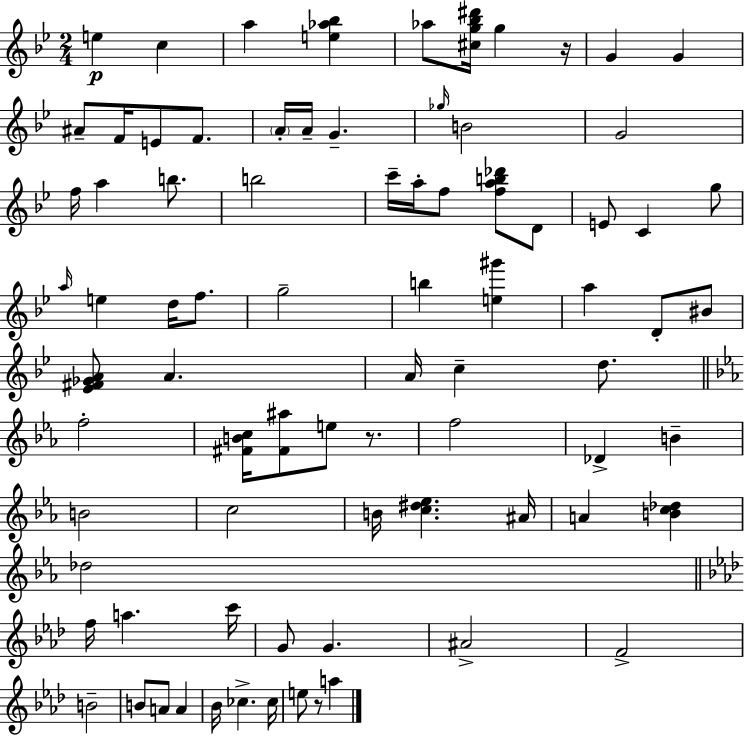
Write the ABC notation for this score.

X:1
T:
M:2/4
L:1/8
K:Bb
!p!=e2 c2 | a2 [=e_ab]2 | _a [^cgb^d']/2 g2 z/2 | G2 G2 |
!tenuto!^A F/2 =E F3/2 | .A/2 !tenuto!A/2 !tenuto!G3 | {_g/2} =B4 | G4 |
f/2 a2 =b3/2 | =b4 | !tenuto!c'/2 .a/2 f [fa=b_d'] =D | =E C2 g |
{a/2} =e2 d/2 f3/2 | !tenuto!g4 | =b2 [=e^g']2 | a2 .D ^B |
[E^F_GA] A3 | A/2 !tenuto!c2 d3/2 ||
K:Eb
.f4 | [^F=Bc]/2 [^F^a] =e z3/2 | f4 | !accent!_D2 !tenuto!=B2 |
=B4 | c4 | =B/2 [c^de]3 ^A/2 | =A2 [=Bc_d]2 |
_d4 ||
K:Ab
f/2 =a3 c'/2 | G G3 | !accent!^A4 | !accent!F4 |
!tenuto!=B4 | =B =A =A2 | B/2 !accent!_c3 _c/2 | =e z =a2 |]